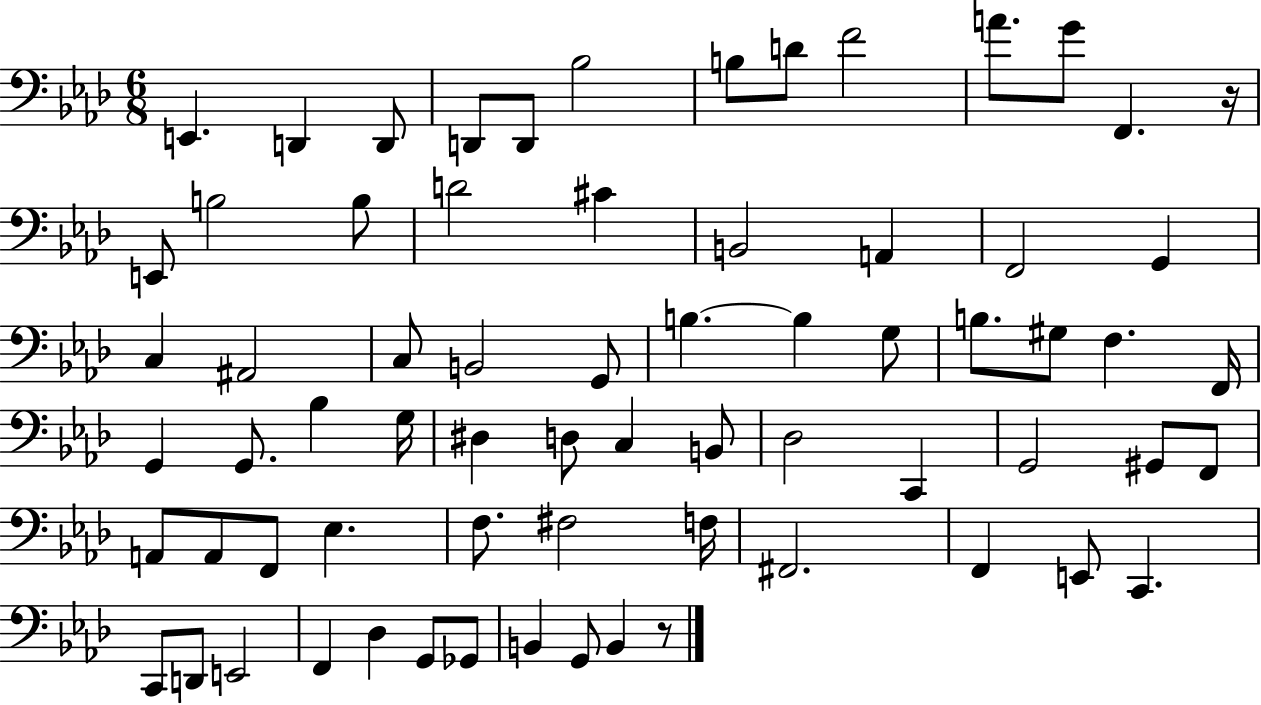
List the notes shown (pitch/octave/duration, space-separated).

E2/q. D2/q D2/e D2/e D2/e Bb3/h B3/e D4/e F4/h A4/e. G4/e F2/q. R/s E2/e B3/h B3/e D4/h C#4/q B2/h A2/q F2/h G2/q C3/q A#2/h C3/e B2/h G2/e B3/q. B3/q G3/e B3/e. G#3/e F3/q. F2/s G2/q G2/e. Bb3/q G3/s D#3/q D3/e C3/q B2/e Db3/h C2/q G2/h G#2/e F2/e A2/e A2/e F2/e Eb3/q. F3/e. F#3/h F3/s F#2/h. F2/q E2/e C2/q. C2/e D2/e E2/h F2/q Db3/q G2/e Gb2/e B2/q G2/e B2/q R/e